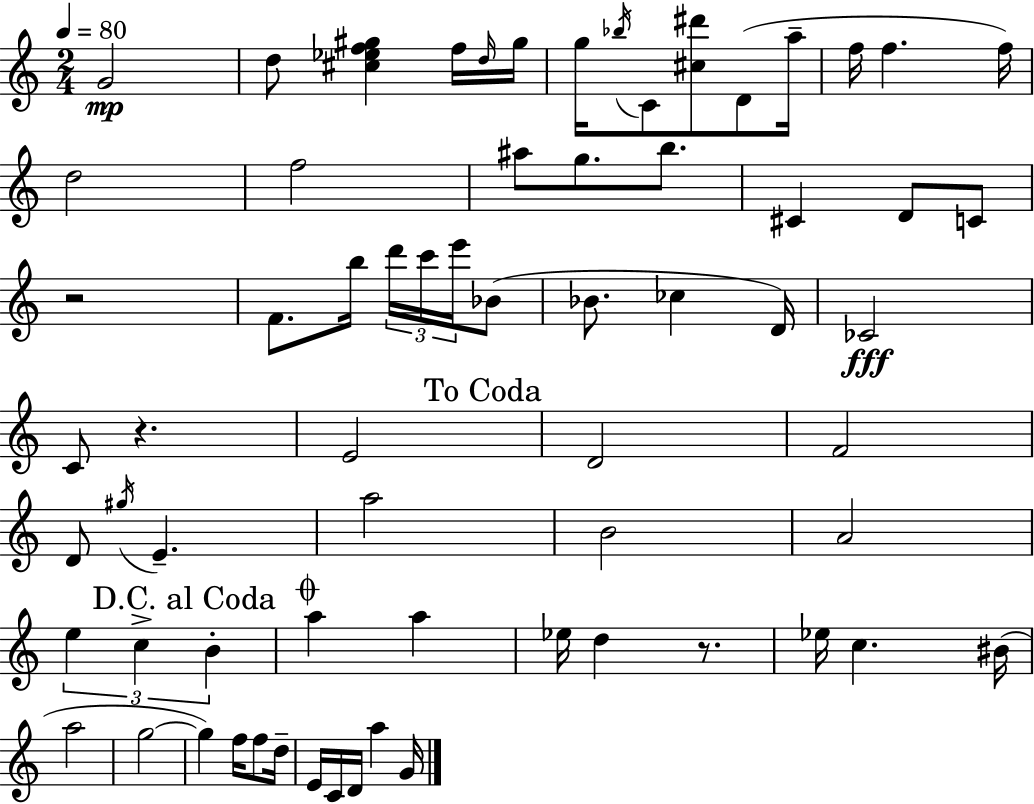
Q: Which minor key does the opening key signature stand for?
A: A minor